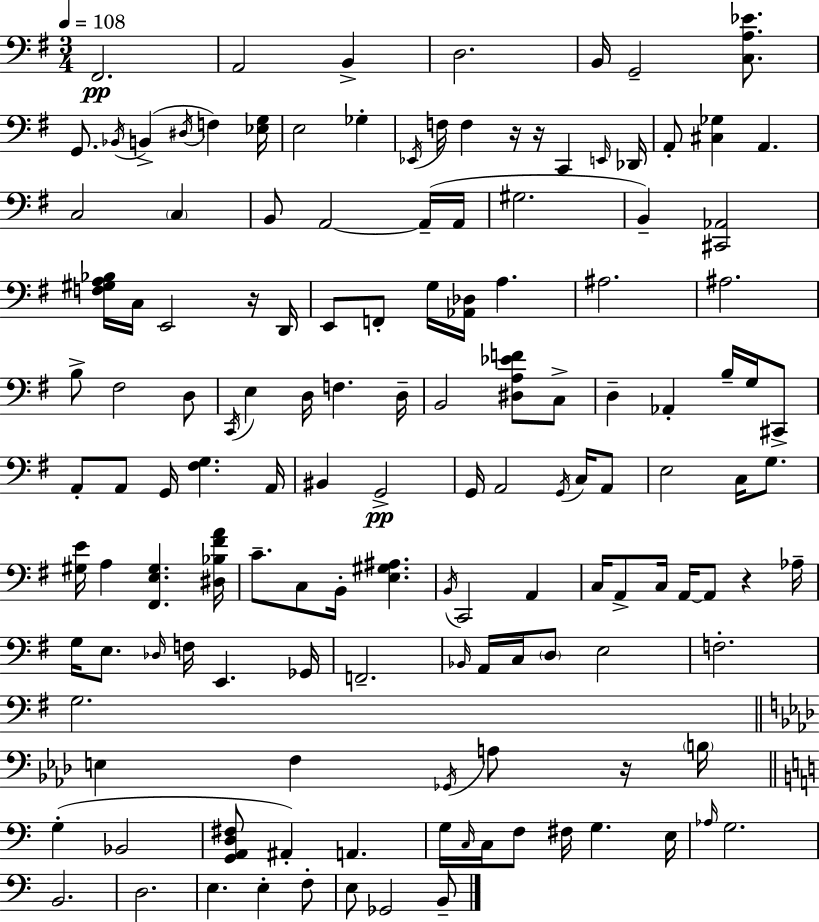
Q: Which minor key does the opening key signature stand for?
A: E minor